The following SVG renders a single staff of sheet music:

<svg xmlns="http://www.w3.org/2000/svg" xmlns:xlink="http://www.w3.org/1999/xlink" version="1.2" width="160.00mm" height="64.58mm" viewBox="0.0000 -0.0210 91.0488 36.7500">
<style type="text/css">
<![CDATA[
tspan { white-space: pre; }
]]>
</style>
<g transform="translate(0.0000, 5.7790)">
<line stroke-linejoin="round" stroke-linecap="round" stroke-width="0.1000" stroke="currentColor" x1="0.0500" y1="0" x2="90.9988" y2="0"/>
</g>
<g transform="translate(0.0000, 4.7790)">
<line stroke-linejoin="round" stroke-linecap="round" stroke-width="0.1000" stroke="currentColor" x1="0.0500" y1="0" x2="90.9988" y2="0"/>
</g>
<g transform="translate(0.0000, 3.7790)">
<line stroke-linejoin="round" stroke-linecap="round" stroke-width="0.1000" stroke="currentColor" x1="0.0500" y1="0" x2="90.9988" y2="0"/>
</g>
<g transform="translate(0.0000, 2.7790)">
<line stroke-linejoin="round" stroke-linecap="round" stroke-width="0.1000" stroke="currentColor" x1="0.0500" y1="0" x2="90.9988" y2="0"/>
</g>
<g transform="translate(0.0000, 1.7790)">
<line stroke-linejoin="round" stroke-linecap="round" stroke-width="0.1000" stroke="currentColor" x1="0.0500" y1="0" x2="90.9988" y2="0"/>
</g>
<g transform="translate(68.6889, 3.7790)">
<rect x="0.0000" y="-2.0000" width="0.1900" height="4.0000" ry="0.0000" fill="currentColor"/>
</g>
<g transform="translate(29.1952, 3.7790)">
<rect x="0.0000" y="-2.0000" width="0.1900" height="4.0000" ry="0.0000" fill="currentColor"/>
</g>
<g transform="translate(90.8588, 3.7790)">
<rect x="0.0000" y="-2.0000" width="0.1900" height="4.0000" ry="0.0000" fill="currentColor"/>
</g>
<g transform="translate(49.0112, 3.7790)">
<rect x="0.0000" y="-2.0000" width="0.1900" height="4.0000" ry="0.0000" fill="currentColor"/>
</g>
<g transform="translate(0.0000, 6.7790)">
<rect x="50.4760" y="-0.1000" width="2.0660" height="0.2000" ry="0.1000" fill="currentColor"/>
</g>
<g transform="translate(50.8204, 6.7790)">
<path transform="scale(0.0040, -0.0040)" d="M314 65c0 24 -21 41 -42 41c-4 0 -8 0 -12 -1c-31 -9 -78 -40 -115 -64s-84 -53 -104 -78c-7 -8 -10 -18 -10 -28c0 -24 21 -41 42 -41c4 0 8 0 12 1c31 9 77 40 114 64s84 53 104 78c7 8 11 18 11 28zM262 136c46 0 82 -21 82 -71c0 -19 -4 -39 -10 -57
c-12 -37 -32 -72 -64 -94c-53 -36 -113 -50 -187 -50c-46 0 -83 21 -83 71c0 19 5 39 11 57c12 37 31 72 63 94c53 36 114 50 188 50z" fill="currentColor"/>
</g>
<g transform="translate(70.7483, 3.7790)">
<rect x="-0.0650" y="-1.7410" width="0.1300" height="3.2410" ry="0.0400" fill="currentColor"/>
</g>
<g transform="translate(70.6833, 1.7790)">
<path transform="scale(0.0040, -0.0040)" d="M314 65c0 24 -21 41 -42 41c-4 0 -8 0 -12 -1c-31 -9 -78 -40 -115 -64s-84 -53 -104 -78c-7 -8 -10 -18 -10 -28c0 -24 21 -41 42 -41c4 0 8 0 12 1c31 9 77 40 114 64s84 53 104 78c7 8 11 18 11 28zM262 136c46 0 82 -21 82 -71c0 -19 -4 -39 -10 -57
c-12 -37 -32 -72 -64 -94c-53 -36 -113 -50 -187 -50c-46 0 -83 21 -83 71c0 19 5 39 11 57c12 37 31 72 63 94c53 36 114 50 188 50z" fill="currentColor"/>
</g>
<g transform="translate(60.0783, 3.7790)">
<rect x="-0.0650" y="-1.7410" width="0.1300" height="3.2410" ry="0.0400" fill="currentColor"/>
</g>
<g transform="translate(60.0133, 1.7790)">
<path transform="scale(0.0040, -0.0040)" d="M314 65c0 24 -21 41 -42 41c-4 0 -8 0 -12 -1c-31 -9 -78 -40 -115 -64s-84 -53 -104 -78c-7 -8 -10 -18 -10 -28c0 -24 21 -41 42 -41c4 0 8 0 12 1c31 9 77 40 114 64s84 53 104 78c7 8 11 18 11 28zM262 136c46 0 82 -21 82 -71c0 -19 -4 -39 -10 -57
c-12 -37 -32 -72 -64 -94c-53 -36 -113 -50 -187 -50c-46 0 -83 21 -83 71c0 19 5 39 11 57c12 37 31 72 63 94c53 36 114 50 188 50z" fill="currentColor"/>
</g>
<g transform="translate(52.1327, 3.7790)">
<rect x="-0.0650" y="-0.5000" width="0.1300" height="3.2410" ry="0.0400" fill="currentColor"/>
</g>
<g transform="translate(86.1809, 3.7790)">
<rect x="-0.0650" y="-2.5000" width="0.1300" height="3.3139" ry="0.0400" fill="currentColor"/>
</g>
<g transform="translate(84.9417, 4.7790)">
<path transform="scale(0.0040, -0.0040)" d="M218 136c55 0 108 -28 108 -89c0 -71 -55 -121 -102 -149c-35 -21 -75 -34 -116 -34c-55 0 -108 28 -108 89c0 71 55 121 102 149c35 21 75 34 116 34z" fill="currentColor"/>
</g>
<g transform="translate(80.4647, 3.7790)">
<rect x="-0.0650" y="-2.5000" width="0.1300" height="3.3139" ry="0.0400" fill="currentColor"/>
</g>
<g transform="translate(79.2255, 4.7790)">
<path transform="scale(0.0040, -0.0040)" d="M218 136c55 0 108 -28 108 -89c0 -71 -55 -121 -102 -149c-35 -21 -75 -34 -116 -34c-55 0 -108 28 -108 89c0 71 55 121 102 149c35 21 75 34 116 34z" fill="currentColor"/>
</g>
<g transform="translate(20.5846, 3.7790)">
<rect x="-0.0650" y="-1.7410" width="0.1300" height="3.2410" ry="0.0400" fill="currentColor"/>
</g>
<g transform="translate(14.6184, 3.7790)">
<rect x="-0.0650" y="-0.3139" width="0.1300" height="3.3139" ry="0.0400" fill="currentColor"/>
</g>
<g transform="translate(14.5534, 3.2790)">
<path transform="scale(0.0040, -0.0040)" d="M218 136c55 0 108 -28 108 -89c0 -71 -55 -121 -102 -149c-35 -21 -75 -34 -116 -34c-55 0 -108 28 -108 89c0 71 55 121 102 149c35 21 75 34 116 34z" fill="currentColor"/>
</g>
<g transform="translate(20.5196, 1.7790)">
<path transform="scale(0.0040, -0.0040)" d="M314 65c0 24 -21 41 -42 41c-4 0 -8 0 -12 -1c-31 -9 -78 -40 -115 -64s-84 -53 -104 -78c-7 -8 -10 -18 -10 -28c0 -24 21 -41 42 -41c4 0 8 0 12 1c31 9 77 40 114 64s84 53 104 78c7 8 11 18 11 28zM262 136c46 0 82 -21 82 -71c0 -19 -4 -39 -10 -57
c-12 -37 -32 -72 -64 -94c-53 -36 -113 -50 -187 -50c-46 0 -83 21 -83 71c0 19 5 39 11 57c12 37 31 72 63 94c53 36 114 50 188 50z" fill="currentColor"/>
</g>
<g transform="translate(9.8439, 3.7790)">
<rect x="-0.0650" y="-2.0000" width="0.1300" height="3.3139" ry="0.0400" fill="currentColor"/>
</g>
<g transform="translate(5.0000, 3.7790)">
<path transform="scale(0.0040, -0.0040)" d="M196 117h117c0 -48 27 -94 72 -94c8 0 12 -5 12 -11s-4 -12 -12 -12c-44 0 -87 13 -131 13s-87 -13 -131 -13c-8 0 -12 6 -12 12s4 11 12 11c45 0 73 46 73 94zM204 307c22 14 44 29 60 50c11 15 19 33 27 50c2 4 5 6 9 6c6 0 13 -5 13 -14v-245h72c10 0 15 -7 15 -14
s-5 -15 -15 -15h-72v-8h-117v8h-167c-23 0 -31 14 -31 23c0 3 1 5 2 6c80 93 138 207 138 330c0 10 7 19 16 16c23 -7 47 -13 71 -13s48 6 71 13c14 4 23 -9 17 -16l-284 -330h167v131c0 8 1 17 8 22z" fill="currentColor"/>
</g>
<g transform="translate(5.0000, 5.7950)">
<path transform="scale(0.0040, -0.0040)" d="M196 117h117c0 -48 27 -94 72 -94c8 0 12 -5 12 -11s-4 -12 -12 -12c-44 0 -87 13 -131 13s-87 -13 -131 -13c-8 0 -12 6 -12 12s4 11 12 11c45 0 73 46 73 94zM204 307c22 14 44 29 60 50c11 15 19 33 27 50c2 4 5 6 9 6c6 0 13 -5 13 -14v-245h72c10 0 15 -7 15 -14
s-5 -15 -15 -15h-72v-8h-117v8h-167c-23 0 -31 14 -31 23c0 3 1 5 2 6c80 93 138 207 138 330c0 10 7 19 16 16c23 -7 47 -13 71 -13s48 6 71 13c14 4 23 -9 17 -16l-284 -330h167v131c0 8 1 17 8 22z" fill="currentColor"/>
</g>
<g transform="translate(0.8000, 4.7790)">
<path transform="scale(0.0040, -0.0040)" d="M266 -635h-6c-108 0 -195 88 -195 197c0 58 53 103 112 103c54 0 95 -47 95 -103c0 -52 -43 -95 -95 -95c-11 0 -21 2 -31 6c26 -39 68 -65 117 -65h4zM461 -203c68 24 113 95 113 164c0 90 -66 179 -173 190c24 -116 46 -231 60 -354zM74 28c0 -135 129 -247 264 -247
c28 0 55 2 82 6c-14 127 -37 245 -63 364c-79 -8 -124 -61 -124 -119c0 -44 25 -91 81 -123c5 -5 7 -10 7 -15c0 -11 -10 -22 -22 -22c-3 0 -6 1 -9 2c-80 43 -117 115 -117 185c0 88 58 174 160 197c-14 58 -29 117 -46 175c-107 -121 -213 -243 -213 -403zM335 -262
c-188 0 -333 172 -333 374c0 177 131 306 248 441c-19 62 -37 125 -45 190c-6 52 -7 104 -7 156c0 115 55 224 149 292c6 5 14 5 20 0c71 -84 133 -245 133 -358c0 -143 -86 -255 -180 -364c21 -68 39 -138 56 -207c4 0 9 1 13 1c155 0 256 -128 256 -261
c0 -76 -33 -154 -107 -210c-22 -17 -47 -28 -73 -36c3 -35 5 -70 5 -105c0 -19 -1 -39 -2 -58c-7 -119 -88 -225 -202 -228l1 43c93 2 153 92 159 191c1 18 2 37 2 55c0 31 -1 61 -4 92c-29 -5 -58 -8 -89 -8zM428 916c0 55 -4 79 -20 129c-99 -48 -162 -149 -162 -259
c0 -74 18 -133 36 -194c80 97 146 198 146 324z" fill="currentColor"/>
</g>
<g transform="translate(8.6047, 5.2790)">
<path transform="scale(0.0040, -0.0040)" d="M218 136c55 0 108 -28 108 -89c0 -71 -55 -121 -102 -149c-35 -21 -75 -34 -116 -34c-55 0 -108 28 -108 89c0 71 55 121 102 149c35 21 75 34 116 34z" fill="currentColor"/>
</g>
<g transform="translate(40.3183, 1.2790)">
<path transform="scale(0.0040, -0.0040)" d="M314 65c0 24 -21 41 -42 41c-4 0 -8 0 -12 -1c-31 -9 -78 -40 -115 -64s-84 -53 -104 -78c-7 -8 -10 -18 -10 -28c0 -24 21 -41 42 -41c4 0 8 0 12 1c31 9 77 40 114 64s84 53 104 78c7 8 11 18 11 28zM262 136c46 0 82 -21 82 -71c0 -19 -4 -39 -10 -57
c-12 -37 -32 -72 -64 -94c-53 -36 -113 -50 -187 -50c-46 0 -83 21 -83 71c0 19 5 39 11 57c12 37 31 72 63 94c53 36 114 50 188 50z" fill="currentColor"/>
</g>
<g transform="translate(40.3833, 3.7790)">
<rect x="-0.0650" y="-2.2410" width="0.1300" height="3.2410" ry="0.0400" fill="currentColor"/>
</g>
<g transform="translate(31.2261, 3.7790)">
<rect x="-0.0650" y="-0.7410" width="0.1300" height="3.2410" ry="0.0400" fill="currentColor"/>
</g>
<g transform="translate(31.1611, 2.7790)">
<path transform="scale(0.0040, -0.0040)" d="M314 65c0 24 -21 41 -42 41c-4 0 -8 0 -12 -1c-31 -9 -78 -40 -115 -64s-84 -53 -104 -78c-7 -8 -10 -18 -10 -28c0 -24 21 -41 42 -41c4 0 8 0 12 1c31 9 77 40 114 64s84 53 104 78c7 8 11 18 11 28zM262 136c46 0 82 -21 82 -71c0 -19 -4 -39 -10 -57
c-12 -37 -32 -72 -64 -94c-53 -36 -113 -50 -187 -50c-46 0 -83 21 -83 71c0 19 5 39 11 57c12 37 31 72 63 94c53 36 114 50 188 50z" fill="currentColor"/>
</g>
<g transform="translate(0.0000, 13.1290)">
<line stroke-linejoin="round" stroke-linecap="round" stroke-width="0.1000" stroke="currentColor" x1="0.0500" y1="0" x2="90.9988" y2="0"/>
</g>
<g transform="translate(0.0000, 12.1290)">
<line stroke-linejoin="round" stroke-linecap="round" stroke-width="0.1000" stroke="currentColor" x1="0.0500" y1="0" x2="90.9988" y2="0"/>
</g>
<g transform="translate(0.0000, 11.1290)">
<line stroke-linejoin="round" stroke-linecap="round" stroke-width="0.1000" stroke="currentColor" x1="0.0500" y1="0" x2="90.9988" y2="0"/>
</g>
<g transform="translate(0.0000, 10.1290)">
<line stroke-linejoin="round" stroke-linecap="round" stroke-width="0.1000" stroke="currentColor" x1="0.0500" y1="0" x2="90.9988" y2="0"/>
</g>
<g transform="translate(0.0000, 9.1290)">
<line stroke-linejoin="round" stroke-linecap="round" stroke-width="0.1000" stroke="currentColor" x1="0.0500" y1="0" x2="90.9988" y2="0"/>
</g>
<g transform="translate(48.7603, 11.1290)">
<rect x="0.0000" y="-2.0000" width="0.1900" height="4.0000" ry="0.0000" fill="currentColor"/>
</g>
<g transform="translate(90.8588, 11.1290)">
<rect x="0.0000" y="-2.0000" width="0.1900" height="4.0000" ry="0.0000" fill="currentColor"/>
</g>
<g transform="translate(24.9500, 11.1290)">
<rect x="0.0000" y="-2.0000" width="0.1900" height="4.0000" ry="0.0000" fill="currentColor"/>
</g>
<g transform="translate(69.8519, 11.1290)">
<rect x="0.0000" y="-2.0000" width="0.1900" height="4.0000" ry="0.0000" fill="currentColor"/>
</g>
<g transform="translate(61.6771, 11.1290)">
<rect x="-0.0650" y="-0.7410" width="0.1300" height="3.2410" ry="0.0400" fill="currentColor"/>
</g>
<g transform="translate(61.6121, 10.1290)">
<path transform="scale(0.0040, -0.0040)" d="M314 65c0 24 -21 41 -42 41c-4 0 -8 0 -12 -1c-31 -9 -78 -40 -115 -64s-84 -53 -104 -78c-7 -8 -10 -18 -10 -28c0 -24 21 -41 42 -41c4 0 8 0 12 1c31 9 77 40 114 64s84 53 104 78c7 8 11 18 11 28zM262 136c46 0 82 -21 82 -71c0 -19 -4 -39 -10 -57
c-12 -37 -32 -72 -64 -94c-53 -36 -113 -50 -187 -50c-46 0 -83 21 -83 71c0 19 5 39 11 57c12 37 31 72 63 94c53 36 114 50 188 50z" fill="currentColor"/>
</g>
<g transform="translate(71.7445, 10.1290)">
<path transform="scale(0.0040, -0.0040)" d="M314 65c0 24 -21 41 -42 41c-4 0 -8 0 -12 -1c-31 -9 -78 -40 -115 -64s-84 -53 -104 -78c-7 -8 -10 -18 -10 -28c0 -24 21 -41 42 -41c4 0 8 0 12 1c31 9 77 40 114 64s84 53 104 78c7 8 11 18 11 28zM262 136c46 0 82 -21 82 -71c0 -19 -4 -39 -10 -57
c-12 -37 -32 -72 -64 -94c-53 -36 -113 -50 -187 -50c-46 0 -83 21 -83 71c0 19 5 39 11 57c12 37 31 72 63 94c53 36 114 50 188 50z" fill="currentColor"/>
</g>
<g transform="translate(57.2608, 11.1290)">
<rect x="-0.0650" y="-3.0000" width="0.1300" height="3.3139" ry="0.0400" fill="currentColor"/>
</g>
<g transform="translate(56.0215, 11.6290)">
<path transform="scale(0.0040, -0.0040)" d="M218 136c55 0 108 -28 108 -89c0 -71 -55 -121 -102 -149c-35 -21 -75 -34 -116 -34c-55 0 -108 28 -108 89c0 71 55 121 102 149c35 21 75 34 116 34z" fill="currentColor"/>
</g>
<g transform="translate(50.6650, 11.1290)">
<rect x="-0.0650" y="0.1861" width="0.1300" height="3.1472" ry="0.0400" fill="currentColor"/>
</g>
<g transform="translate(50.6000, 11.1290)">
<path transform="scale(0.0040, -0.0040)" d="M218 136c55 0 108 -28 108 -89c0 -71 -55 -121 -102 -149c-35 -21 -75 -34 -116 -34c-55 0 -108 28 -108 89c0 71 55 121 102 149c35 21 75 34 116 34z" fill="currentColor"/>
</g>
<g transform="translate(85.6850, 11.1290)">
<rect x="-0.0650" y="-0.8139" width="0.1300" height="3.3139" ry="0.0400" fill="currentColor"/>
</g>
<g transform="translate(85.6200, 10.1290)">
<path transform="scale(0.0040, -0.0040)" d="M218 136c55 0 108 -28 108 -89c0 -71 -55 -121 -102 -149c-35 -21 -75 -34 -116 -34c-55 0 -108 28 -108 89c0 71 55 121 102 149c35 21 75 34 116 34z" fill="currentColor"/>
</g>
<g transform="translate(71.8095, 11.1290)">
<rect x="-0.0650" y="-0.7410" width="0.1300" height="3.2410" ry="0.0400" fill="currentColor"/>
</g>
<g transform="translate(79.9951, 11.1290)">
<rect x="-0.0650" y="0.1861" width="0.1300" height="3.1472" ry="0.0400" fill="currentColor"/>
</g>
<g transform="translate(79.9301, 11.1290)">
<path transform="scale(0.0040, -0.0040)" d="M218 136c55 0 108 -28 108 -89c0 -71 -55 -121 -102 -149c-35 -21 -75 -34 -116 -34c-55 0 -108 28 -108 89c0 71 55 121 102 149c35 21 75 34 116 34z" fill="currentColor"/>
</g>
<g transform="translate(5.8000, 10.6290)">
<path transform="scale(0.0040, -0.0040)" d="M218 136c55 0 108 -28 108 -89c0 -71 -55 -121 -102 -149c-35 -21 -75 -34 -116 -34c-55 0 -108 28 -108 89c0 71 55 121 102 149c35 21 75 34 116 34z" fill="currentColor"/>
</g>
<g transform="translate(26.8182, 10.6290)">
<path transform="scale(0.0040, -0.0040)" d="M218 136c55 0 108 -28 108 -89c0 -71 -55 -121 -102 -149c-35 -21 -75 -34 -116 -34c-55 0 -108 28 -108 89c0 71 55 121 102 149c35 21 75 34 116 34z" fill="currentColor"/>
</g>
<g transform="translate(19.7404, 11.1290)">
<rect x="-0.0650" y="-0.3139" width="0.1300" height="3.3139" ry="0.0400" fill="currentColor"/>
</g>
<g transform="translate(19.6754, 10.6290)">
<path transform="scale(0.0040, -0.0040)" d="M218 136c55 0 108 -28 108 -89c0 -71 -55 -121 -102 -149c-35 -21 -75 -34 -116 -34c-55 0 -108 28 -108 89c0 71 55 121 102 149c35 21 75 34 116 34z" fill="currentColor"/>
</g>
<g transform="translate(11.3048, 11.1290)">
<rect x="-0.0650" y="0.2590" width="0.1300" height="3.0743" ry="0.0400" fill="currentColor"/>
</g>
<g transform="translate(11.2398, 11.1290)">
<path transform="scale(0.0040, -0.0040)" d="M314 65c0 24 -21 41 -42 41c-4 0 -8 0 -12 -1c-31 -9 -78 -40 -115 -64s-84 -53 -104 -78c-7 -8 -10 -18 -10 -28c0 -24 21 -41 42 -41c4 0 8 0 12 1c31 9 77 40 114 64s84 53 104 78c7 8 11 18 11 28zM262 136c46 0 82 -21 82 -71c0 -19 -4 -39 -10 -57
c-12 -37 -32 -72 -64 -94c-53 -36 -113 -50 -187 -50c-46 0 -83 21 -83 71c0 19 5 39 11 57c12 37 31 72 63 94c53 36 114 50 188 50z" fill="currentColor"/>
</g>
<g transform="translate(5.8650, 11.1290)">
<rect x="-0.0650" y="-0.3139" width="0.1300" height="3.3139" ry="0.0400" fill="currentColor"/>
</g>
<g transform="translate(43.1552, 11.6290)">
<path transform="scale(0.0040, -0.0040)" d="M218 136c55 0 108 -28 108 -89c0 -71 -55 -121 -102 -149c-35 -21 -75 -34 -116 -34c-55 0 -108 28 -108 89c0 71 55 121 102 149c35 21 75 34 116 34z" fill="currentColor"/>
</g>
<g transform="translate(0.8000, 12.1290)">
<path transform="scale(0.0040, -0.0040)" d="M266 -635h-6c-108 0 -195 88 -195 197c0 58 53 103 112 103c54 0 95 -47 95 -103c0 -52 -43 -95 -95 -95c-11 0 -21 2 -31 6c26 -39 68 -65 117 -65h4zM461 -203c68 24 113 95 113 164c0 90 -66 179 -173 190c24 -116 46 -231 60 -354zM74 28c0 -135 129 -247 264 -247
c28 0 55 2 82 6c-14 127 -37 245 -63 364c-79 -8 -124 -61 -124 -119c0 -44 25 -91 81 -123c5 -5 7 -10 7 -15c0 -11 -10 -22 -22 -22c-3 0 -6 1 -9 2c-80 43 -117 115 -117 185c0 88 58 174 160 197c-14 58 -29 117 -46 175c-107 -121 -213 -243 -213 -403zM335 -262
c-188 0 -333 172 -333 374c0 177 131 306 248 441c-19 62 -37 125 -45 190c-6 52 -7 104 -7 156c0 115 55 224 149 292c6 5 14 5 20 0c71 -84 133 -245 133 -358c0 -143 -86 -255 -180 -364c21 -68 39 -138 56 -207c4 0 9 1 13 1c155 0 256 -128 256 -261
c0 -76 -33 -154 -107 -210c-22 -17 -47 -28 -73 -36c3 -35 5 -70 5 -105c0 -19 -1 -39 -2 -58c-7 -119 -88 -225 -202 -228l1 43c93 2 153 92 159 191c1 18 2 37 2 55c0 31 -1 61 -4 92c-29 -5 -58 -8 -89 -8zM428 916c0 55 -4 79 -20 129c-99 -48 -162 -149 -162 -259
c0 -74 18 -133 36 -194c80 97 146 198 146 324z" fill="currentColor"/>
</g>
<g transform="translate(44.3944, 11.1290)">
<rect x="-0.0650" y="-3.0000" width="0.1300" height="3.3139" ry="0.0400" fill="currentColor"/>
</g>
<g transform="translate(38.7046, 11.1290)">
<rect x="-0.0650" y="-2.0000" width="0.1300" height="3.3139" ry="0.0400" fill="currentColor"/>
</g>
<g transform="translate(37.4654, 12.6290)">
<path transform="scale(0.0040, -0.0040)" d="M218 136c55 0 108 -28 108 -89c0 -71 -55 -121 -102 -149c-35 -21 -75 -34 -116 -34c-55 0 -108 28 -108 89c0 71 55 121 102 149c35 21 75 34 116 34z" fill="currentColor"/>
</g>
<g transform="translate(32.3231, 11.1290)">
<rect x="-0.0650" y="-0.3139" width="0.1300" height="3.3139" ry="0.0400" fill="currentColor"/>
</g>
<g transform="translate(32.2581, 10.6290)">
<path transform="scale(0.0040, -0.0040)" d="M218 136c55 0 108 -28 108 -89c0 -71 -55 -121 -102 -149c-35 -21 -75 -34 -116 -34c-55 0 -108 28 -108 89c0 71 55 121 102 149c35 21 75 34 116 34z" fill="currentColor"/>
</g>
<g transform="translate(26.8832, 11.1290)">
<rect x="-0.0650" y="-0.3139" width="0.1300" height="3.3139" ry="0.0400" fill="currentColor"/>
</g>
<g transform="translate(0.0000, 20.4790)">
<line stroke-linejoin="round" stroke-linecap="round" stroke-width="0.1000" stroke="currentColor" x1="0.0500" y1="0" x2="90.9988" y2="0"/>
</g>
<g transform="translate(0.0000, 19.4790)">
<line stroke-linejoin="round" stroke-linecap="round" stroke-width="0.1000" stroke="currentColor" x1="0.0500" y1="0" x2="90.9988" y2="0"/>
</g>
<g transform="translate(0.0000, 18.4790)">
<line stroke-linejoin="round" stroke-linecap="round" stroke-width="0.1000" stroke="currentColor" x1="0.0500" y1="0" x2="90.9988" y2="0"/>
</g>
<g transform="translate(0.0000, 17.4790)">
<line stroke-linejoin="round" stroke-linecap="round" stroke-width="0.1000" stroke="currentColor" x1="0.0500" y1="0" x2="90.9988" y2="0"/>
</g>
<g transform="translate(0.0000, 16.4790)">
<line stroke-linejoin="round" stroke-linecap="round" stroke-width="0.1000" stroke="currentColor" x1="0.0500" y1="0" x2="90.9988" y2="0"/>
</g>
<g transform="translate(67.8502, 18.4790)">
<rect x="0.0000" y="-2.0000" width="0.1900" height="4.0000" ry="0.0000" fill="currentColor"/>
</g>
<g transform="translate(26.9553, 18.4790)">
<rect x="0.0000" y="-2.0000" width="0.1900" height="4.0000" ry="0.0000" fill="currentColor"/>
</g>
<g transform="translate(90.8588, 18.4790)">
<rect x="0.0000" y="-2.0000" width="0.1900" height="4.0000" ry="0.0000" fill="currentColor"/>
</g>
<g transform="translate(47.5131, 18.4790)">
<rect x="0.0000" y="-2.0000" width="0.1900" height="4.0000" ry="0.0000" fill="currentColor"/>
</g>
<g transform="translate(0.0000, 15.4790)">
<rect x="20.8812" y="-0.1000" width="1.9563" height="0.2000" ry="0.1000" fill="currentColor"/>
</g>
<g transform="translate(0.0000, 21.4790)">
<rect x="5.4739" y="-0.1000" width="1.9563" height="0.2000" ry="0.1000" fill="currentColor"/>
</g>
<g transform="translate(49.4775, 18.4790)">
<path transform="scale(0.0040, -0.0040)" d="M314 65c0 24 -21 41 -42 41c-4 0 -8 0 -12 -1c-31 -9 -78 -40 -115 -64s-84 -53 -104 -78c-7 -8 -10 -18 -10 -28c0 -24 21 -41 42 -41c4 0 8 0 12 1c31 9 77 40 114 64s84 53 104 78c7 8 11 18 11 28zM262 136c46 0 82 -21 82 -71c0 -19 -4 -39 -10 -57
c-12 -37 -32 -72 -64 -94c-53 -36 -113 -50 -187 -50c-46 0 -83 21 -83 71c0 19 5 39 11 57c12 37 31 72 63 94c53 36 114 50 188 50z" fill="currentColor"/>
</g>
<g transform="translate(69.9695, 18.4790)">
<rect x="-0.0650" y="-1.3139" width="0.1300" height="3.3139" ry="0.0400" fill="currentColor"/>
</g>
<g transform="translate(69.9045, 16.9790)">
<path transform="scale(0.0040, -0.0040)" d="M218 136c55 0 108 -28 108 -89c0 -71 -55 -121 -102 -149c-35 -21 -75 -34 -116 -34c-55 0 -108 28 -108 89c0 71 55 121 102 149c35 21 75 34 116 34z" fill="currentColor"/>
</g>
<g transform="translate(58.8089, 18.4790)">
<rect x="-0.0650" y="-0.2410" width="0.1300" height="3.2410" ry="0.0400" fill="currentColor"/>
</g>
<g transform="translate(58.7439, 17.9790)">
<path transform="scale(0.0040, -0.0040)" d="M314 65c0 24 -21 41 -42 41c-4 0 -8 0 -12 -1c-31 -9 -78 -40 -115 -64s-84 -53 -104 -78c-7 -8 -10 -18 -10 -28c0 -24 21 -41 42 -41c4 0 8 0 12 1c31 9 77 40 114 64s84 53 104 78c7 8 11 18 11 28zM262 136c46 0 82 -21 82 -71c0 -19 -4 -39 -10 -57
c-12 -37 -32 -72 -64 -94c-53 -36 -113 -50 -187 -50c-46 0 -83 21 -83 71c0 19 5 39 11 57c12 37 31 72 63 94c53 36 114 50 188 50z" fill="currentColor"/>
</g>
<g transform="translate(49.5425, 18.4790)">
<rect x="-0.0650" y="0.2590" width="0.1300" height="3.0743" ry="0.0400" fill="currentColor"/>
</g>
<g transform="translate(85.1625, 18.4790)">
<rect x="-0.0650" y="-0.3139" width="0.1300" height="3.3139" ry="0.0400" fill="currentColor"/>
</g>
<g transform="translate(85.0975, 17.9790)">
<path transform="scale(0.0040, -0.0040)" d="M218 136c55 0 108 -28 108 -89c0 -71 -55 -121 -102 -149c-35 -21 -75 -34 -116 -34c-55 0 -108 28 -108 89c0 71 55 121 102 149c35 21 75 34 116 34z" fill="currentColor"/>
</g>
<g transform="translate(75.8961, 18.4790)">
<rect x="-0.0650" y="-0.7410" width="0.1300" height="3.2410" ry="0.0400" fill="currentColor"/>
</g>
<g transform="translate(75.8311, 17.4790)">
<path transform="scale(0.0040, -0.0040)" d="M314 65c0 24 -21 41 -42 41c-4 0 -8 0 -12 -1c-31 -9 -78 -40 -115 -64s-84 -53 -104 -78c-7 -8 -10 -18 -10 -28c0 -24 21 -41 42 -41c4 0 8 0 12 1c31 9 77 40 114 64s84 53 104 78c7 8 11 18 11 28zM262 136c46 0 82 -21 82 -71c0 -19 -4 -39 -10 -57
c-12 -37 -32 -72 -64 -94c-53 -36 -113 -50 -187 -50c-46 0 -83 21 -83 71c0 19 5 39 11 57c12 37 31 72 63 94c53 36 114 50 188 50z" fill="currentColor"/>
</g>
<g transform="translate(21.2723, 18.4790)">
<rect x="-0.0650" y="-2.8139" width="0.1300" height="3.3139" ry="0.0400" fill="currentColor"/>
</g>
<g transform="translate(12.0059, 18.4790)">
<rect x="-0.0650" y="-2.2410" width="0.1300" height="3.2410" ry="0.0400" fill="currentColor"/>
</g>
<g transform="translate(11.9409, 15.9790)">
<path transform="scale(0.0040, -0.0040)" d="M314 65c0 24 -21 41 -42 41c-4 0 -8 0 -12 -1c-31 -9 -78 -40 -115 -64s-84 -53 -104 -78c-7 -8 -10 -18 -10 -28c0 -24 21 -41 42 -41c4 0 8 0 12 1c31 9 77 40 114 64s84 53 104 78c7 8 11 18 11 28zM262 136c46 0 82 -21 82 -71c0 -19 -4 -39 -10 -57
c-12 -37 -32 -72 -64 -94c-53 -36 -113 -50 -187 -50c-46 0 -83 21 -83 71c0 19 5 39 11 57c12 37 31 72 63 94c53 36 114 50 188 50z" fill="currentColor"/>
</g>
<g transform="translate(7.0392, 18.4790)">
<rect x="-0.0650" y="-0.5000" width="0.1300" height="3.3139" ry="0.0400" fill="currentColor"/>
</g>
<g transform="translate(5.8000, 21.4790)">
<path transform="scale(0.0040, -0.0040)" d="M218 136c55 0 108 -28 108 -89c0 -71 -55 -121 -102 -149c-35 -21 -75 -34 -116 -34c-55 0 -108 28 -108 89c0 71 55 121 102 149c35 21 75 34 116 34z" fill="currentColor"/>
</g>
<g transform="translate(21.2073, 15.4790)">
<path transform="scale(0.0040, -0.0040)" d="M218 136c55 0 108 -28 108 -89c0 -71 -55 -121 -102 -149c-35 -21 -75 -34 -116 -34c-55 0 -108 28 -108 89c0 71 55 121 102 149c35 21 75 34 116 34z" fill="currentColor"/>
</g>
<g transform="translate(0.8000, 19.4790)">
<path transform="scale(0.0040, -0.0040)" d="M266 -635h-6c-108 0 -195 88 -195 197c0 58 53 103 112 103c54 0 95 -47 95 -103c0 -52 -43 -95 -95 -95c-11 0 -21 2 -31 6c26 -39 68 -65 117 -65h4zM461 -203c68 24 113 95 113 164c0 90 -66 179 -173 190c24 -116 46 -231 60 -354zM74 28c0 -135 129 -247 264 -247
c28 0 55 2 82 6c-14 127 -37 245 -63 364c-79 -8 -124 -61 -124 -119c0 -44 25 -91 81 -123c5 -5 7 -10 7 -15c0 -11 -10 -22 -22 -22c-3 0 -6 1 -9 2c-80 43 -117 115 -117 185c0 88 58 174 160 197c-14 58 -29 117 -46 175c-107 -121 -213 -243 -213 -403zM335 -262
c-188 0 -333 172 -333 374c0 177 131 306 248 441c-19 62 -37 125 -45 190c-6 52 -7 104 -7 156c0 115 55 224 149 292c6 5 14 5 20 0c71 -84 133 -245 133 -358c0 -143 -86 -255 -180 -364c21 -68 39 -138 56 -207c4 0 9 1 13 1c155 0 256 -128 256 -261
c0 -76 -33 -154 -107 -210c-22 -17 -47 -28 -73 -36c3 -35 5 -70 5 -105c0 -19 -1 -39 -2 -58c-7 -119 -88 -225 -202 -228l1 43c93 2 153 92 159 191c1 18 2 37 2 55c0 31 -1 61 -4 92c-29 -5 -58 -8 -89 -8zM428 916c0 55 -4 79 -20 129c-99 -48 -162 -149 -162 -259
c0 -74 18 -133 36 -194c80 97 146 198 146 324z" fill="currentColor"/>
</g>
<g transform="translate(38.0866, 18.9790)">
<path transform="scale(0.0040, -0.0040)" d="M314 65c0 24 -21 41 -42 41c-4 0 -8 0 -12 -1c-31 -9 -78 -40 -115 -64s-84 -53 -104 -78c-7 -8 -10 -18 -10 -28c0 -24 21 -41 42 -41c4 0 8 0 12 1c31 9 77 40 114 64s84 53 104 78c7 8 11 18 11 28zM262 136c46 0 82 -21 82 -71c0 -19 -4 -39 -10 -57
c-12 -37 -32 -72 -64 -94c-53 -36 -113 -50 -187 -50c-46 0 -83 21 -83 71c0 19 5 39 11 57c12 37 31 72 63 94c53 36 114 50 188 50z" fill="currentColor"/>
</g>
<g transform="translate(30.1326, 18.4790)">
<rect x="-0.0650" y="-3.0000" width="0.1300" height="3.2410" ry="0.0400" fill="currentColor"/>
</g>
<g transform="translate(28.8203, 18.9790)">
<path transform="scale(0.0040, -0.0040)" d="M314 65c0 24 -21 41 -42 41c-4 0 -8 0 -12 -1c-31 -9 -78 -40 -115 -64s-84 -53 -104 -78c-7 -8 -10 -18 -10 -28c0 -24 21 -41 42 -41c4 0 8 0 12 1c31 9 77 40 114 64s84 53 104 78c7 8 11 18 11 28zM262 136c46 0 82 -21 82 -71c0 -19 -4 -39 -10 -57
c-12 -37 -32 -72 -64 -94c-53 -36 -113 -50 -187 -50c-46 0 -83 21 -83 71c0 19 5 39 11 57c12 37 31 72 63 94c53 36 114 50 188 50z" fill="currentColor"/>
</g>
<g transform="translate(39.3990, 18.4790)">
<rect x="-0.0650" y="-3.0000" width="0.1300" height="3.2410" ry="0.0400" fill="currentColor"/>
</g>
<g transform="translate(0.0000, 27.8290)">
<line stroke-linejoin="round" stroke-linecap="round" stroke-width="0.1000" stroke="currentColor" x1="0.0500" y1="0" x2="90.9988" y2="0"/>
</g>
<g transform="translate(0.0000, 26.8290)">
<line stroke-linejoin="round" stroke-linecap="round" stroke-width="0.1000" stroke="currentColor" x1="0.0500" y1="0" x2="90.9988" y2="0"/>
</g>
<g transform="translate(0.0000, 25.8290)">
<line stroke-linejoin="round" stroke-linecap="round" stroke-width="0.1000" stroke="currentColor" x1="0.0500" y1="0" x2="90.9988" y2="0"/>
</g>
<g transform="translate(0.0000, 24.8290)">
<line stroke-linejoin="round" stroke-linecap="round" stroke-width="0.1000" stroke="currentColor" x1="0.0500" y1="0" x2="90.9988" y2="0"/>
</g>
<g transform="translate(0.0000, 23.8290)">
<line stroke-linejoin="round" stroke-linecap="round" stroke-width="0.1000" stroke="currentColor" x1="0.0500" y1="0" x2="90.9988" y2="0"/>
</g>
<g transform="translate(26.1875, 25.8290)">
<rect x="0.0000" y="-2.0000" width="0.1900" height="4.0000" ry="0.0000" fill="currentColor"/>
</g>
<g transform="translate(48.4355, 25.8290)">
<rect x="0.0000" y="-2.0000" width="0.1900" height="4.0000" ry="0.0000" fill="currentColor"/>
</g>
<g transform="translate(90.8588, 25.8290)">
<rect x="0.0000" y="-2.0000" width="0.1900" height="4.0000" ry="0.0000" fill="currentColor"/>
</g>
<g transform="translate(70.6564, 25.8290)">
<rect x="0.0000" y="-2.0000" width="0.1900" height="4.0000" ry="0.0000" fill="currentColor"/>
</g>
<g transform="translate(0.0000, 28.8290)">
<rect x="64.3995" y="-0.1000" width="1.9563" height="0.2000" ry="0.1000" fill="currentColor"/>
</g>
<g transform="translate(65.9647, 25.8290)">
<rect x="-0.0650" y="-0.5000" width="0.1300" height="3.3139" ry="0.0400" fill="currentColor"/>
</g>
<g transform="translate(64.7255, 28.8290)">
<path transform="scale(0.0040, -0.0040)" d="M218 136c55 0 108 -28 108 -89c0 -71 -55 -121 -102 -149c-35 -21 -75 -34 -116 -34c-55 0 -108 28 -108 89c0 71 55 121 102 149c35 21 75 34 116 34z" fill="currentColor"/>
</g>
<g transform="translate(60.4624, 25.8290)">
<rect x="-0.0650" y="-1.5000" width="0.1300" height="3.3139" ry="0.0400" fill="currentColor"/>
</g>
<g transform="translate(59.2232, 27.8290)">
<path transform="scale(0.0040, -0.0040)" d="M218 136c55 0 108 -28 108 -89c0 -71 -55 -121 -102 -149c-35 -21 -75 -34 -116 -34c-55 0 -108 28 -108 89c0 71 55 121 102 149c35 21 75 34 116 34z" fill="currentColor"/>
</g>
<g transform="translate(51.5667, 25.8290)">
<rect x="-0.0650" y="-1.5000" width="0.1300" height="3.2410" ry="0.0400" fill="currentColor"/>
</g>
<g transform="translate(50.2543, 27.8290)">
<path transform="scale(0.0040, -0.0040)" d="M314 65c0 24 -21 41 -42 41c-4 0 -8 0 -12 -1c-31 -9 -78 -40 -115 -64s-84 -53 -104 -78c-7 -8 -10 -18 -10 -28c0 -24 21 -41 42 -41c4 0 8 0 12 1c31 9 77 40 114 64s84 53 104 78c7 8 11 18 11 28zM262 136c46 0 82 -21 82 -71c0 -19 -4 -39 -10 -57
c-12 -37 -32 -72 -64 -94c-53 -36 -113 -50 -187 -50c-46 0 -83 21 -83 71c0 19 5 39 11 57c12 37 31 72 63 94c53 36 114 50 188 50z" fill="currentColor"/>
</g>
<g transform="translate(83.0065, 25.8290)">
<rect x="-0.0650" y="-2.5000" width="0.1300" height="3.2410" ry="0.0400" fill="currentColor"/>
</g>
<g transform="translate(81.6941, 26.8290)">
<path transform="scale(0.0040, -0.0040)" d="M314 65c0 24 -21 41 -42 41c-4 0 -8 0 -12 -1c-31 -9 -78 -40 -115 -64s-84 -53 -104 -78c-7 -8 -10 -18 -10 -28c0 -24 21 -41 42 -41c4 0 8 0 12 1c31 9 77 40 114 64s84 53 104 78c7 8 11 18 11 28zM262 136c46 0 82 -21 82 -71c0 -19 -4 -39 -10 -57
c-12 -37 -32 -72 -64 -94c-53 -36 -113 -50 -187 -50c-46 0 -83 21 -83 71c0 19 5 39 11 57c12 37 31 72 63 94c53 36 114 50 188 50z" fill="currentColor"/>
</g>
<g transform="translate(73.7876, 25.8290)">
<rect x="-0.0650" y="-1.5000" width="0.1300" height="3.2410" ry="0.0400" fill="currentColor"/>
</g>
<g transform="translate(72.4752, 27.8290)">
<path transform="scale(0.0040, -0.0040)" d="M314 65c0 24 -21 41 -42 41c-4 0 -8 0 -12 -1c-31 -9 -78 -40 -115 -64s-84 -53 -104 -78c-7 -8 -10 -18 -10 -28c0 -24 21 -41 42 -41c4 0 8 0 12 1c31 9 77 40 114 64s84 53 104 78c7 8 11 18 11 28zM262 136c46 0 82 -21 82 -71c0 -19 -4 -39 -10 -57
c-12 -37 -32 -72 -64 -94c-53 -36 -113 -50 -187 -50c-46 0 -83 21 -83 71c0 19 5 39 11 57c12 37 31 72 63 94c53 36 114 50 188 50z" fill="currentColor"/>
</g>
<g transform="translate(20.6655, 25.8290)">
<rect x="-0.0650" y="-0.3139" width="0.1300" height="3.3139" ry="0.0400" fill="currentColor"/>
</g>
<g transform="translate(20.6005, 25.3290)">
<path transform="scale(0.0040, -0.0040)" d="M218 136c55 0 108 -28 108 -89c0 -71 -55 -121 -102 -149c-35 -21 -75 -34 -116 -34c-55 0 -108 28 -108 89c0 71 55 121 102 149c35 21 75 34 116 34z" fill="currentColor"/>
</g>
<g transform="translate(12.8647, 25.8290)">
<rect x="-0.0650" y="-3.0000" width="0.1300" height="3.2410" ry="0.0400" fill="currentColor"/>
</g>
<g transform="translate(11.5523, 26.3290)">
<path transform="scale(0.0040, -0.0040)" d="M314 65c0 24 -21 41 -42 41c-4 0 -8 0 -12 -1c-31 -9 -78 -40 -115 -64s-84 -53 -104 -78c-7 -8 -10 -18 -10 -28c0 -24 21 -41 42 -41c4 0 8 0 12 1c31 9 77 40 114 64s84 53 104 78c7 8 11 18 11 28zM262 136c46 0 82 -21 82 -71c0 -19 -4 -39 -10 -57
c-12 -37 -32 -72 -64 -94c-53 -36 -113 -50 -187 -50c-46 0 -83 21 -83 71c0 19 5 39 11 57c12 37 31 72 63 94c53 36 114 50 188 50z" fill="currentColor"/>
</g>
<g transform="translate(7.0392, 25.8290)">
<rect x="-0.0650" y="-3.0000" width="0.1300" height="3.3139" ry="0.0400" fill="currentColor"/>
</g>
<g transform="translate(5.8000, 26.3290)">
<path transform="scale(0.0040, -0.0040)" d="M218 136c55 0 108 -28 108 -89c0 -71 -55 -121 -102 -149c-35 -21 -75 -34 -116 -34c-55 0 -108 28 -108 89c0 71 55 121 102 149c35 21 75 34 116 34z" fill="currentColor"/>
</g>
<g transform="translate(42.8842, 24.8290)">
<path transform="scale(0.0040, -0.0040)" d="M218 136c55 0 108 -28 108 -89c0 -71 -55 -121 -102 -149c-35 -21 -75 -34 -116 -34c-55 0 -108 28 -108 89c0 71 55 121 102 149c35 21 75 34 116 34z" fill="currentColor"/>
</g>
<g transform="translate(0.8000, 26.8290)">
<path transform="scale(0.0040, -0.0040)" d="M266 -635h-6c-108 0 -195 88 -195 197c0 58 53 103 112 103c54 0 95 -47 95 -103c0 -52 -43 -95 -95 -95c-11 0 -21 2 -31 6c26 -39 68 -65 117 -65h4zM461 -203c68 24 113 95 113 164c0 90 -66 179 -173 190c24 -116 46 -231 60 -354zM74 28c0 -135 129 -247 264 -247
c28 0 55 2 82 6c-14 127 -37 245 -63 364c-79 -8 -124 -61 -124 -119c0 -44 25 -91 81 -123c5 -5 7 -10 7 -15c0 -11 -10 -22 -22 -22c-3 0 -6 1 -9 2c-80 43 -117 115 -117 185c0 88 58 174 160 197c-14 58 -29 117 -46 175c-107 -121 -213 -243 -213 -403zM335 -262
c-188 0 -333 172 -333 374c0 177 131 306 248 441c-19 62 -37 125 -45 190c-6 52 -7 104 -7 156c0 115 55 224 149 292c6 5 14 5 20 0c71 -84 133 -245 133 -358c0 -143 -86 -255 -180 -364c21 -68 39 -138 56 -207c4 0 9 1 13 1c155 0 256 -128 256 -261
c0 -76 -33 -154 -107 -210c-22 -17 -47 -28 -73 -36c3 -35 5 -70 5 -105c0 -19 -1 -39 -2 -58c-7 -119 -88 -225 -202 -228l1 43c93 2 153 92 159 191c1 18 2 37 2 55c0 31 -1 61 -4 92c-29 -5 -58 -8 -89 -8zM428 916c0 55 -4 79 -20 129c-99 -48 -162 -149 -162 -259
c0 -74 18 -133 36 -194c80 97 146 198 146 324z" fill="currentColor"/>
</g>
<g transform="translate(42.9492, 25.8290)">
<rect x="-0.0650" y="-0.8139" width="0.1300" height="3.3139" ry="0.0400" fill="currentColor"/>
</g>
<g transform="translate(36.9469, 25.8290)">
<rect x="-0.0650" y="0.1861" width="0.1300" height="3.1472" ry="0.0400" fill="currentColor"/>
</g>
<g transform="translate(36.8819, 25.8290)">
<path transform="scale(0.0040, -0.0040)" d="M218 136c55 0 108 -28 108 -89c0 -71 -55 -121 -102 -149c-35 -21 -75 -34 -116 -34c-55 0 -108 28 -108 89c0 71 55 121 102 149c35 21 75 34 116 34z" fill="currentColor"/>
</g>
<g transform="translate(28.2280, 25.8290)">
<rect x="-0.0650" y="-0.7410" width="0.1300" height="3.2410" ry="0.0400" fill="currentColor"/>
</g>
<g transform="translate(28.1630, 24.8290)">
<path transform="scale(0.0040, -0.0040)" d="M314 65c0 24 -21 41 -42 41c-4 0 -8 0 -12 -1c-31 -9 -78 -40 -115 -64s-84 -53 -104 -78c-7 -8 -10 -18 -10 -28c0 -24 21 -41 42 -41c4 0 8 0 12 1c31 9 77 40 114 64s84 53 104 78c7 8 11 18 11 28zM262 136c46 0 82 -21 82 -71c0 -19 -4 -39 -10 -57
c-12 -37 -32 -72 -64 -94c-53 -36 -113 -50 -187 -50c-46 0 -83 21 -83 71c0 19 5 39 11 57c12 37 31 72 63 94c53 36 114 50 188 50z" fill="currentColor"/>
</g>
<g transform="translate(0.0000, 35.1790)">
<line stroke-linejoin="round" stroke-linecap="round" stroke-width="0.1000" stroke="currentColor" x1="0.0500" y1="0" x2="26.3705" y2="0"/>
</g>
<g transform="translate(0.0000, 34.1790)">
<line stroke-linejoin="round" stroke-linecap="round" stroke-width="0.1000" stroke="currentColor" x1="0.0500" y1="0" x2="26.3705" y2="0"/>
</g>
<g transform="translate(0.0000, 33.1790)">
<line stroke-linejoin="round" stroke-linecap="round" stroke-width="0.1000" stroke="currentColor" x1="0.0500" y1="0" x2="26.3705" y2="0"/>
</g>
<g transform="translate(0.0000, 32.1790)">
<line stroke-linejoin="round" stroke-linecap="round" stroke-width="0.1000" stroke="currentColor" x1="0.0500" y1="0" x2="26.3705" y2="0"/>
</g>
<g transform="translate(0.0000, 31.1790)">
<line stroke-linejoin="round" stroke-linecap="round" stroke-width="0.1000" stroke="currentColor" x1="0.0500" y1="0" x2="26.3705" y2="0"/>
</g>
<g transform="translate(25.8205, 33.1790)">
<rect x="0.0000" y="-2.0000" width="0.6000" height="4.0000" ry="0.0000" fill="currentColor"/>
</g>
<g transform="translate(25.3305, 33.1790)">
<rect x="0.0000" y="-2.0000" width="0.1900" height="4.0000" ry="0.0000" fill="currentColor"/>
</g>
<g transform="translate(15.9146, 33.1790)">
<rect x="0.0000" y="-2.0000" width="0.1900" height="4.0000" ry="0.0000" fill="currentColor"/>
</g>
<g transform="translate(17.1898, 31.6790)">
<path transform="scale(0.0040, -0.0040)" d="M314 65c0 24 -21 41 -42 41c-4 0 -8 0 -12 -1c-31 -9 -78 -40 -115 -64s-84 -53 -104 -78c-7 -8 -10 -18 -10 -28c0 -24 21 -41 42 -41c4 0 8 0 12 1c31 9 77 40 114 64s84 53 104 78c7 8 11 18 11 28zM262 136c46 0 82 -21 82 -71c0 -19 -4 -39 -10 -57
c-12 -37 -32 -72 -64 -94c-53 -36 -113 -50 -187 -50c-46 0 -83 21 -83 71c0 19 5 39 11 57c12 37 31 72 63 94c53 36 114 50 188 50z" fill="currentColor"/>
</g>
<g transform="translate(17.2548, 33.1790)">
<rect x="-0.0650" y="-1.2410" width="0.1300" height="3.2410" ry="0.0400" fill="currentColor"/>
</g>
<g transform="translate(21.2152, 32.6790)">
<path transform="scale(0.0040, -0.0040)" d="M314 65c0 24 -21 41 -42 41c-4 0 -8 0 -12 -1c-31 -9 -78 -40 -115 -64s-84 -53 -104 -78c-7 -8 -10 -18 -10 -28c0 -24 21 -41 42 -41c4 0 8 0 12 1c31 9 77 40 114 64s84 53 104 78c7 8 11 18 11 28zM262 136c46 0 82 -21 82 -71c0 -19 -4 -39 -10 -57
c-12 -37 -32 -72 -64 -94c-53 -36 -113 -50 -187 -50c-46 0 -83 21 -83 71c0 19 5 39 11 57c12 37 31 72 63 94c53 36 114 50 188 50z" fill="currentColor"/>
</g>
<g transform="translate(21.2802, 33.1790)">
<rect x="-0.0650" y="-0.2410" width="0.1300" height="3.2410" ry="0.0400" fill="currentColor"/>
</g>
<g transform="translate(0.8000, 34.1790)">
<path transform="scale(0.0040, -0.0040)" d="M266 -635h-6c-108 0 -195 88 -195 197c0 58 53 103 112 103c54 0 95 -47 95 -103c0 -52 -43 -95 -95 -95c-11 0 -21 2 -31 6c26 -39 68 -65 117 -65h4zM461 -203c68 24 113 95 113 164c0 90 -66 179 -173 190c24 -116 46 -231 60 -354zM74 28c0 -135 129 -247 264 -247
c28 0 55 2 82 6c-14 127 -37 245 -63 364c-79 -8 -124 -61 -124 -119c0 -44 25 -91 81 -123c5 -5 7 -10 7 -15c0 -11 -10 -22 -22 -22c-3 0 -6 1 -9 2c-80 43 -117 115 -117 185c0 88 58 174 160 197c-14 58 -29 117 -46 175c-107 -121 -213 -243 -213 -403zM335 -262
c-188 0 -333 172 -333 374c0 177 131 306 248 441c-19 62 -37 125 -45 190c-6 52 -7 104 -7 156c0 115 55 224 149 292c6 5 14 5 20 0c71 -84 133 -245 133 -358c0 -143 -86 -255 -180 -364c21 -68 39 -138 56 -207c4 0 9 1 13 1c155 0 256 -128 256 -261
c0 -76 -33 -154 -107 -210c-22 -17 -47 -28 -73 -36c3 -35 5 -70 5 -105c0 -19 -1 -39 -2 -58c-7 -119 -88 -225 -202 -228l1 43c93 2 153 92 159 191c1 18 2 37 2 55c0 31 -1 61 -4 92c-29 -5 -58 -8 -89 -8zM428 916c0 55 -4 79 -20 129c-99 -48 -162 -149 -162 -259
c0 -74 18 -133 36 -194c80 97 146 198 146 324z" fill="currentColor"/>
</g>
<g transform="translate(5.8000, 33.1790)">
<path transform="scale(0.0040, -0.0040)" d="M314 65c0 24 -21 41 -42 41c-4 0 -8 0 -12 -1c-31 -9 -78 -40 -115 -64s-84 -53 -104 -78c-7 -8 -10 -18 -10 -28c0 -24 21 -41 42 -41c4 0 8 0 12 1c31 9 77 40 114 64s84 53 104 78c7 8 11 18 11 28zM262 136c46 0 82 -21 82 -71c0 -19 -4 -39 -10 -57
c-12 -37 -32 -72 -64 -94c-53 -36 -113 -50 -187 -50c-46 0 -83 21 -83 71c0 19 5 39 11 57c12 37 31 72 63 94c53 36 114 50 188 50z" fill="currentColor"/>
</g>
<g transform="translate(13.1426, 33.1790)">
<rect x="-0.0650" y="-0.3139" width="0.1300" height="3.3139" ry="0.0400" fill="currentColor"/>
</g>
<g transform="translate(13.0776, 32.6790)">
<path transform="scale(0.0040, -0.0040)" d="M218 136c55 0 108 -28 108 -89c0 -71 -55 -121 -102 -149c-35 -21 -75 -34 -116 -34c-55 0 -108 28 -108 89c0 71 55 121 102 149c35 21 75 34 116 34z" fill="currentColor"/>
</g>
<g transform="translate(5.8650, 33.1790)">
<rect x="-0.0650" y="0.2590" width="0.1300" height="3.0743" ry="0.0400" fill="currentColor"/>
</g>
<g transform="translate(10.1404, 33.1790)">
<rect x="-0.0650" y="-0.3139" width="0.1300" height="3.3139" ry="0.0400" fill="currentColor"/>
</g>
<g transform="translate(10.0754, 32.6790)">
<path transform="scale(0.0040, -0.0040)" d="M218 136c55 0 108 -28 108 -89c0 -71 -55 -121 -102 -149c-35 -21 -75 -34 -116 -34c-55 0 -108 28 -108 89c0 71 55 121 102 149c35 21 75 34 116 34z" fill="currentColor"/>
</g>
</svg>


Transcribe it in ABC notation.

X:1
T:
M:4/4
L:1/8
K:C
F2 c2 f4 | d4 g4 | C4 f4 | f4 G2 G2 |
c2 B4 c2 | c2 c2 F2 A2 | B2 A2 d4 | d4 B2 d2 |
C2 g4 a2 | A4 A4 | B4 c4 | e2 d4 c2 |
A2 A4 c2 | d4 B2 d2 | E4 E2 C2 | E4 G4 |
B4 c2 c2 | e4 c4 |]